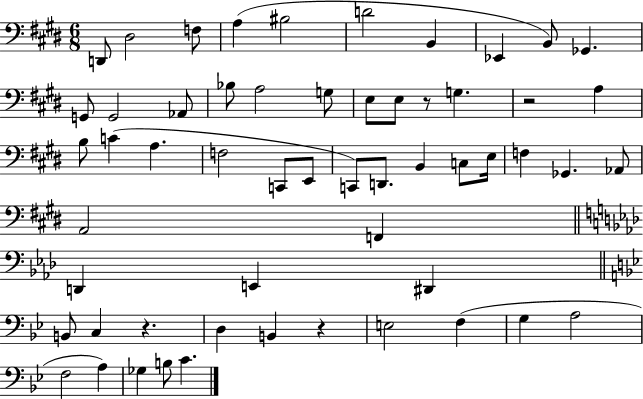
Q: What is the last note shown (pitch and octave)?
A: C4